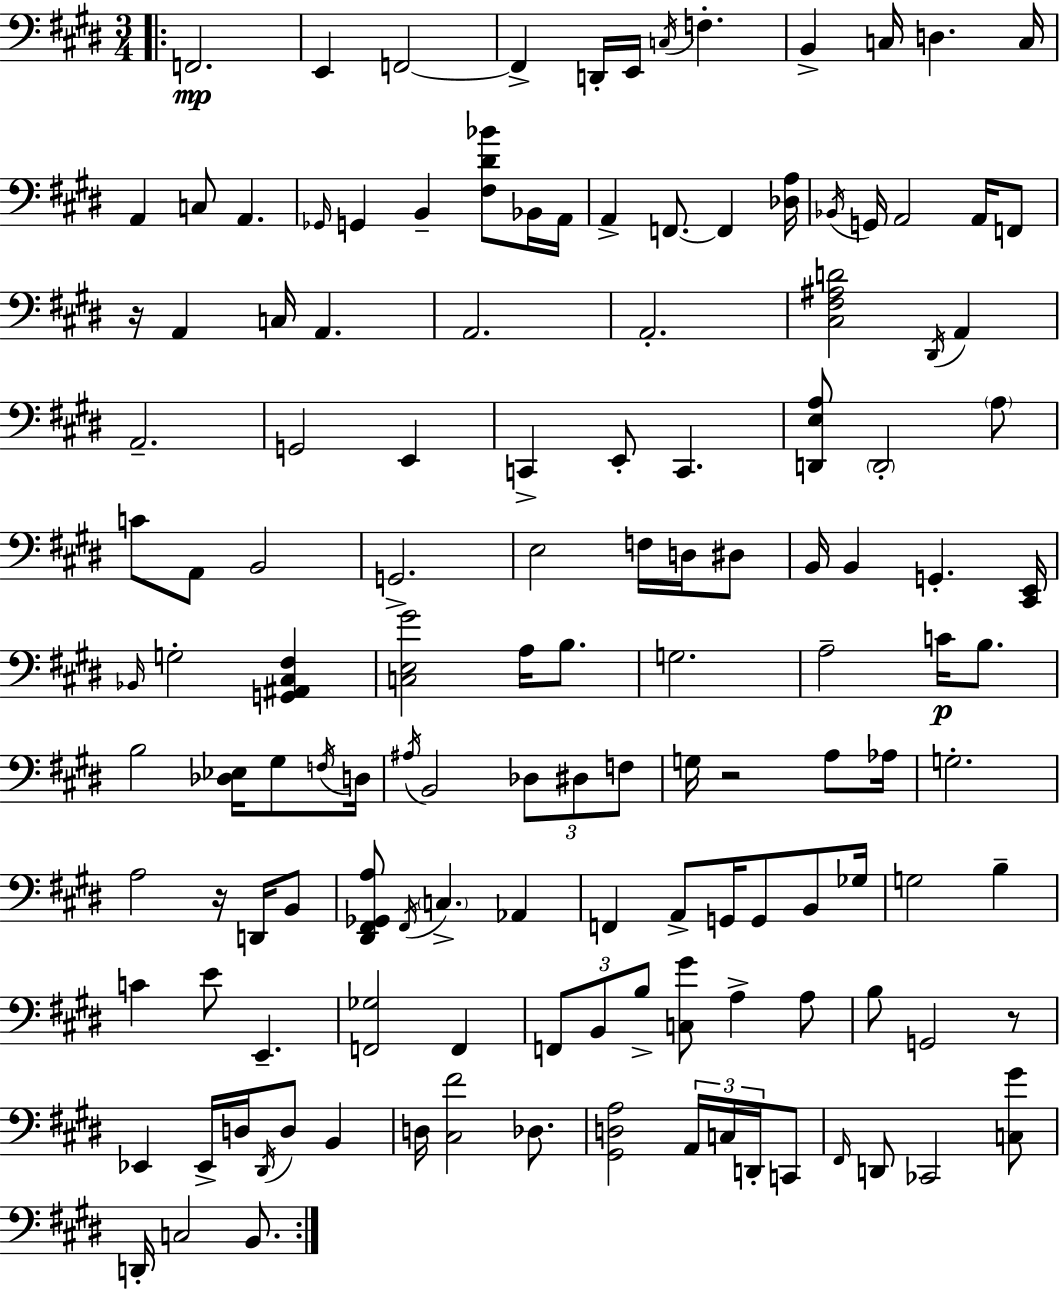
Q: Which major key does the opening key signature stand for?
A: E major